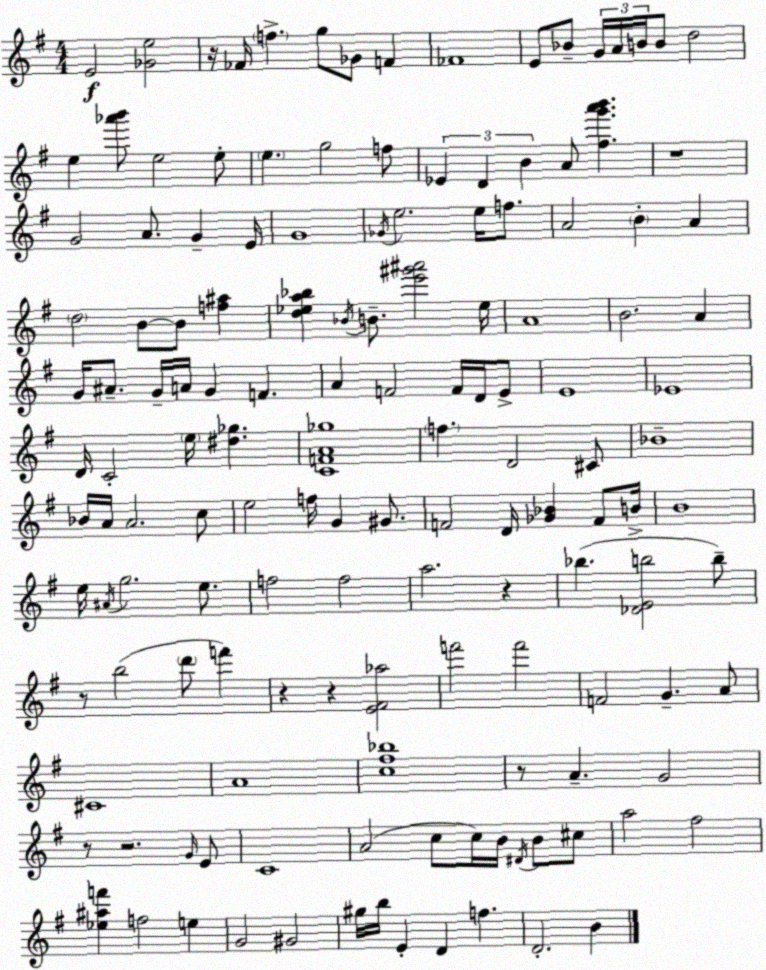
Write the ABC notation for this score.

X:1
T:
M:4/4
L:1/8
K:Em
!f!E4 [_Ge]4 | z/2 _F/2 !accent!=f3 g _G =F2 | _F8 | E !tenuto!_B (3G/2 A/2 =B/2 =B d4 |
e2 [_a'b'] e4 .e | e3 g4 =f | (3_E2 D2 B2 A [fg'a'b']3 | z8 |
G4 A3/2 !tenuto!G2 E/2 | G8 | {/_G/2} e6 e/2 =f3/2 | A4 .B2 A2 |
d4 B- B [=f^a]2 | [d_ea_b]2 {/_B/2} !tenuto!=B3/2 [=e'^g'^a']4 _e/2 | A8 | B6 A2 |
G/2 !tenuto!^A3/2 !tenuto!G/2 =A/2 G2 =F3 | A2 =F4 =F/2 D/2 !accent!E | E8 | _E8 |
D/2 .C4 e/2 [^d_g]3 | [C=FA_g]8 | =f3 D4 ^C | !tenuto!_B8 |
_B/2 A/2 A6 c | e4 =f/2 G2 ^G3/2 | =F4 D/2 [_G_B]2 =F !accent!=B/2 | B8 |
e/2 {/^A/2} g6 e3/2 | =f4 =f4 | a6 z2 | (_b3 [_DE=b]4 !tenuto!=b) |
z (b4 d' =f'2) | z2 z2 [EF_a]4 | =f'4 =f'4 | =F4 !tenuto!G3 A |
^C8 | A8 | [cf_b]8 | z !tenuto!A3 G4 |
z z6 {G/2} E | C8 | (A4 c c/2) B/2 {/^D/2} B ^c | a4 f4 |
[_e^a=f']2 =f4 =e2 | G4 ^G4 | ^g/2 b/2 .E2 D2 =f3 | .D6 B2 |]